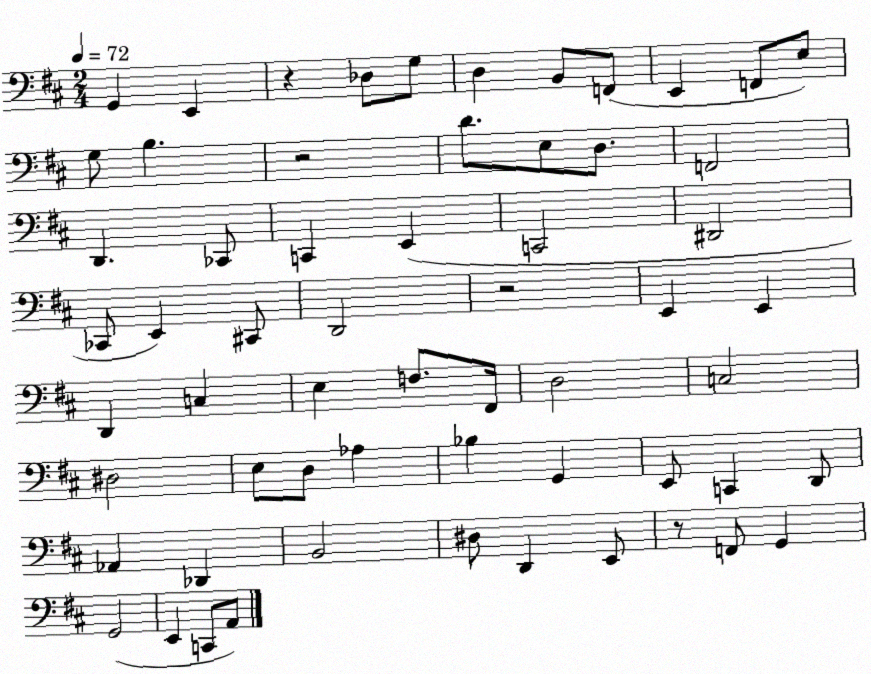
X:1
T:
M:2/4
L:1/8
Q:1/4=72
K:D clef=bass
G,,2 E,,2 | z2 _D, G, | D,2 B,, (=F,, | E,,2 =F,, E,) |
G, B,3 | z4 | D3/2 E, D,3/2 | =F,,4 |
D,,3 _C,, | =C,,2 (E,,2 | =C,,4 | ^D,,4 |
_C,, E,,2) ^C,, | D,,4 | z4 | E,,2 E,,2 |
D,,2 =C,2 | E,2 =F,3/2 ^F,,/2 | D,4 | =C,4 |
^D,4 | E, D, _A,2 | _B,2 G,,2 | E,, =C,,2 D,, |
_A,,2 _D,,2 | B,,4 | ^D, =D,,2 E,, | z =F,, G,,2 |
(G,,4 | E,,2 =C,, A,,) |]